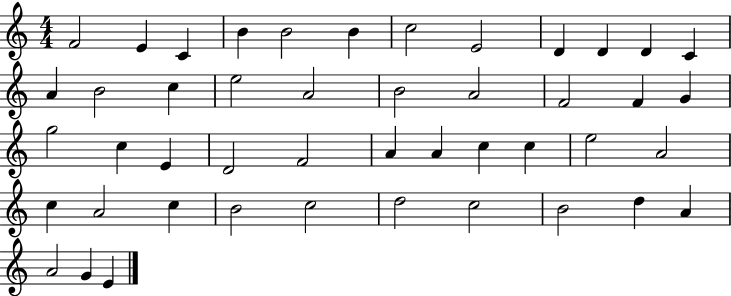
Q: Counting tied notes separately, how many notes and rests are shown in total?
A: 46